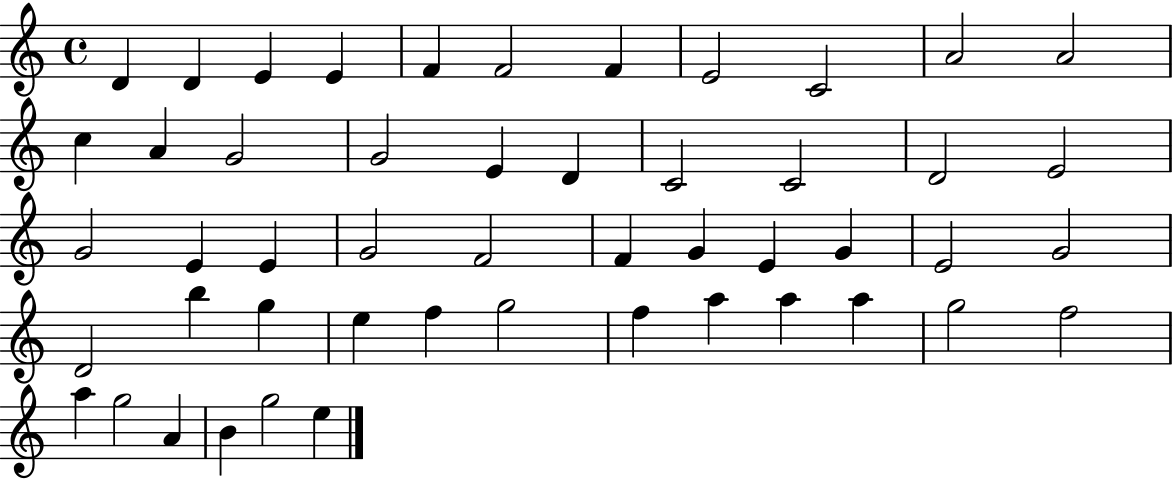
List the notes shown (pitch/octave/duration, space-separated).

D4/q D4/q E4/q E4/q F4/q F4/h F4/q E4/h C4/h A4/h A4/h C5/q A4/q G4/h G4/h E4/q D4/q C4/h C4/h D4/h E4/h G4/h E4/q E4/q G4/h F4/h F4/q G4/q E4/q G4/q E4/h G4/h D4/h B5/q G5/q E5/q F5/q G5/h F5/q A5/q A5/q A5/q G5/h F5/h A5/q G5/h A4/q B4/q G5/h E5/q